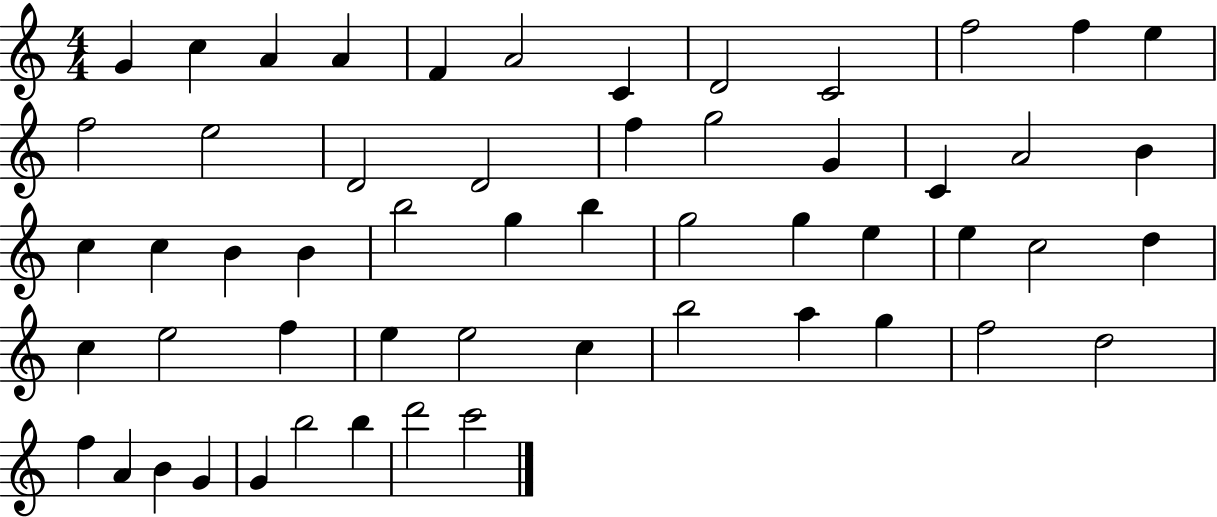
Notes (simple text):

G4/q C5/q A4/q A4/q F4/q A4/h C4/q D4/h C4/h F5/h F5/q E5/q F5/h E5/h D4/h D4/h F5/q G5/h G4/q C4/q A4/h B4/q C5/q C5/q B4/q B4/q B5/h G5/q B5/q G5/h G5/q E5/q E5/q C5/h D5/q C5/q E5/h F5/q E5/q E5/h C5/q B5/h A5/q G5/q F5/h D5/h F5/q A4/q B4/q G4/q G4/q B5/h B5/q D6/h C6/h